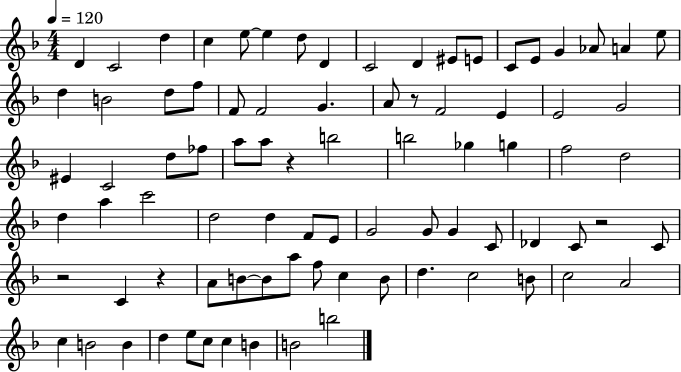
{
  \clef treble
  \numericTimeSignature
  \time 4/4
  \key f \major
  \tempo 4 = 120
  d'4 c'2 d''4 | c''4 e''8~ e''4 d''8 d'4 | c'2 d'4 eis'8 e'8 | c'8 e'8 g'4 aes'8 a'4 e''8 | \break d''4 b'2 d''8 f''8 | f'8 f'2 g'4. | a'8 r8 f'2 e'4 | e'2 g'2 | \break eis'4 c'2 d''8 fes''8 | a''8 a''8 r4 b''2 | b''2 ges''4 g''4 | f''2 d''2 | \break d''4 a''4 c'''2 | d''2 d''4 f'8 e'8 | g'2 g'8 g'4 c'8 | des'4 c'8 r2 c'8 | \break r2 c'4 r4 | a'8 b'8~ b'8 a''8 f''8 c''4 b'8 | d''4. c''2 b'8 | c''2 a'2 | \break c''4 b'2 b'4 | d''4 e''8 c''8 c''4 b'4 | b'2 b''2 | \bar "|."
}